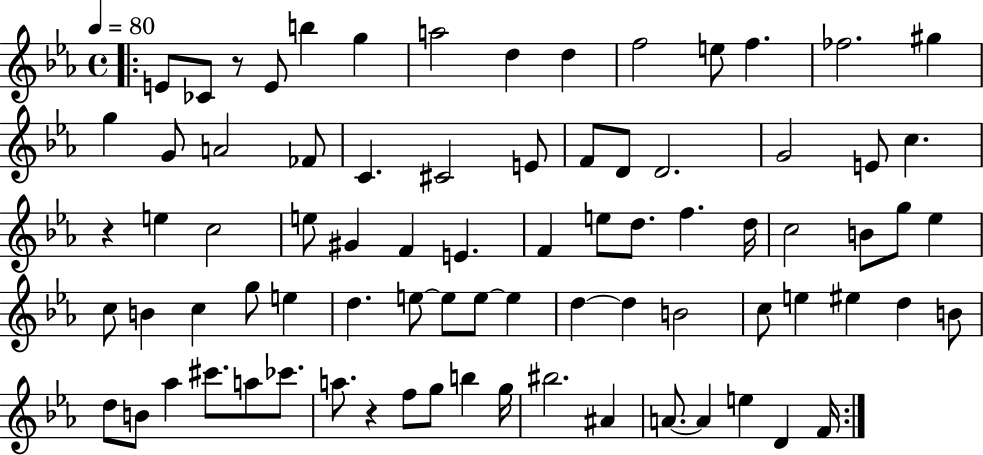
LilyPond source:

{
  \clef treble
  \time 4/4
  \defaultTimeSignature
  \key ees \major
  \tempo 4 = 80
  \repeat volta 2 { \bar ".|:" e'8 ces'8 r8 e'8 b''4 g''4 | a''2 d''4 d''4 | f''2 e''8 f''4. | fes''2. gis''4 | \break g''4 g'8 a'2 fes'8 | c'4. cis'2 e'8 | f'8 d'8 d'2. | g'2 e'8 c''4. | \break r4 e''4 c''2 | e''8 gis'4 f'4 e'4. | f'4 e''8 d''8. f''4. d''16 | c''2 b'8 g''8 ees''4 | \break c''8 b'4 c''4 g''8 e''4 | d''4. e''8~ e''8 e''8~ e''4 | d''4~ d''4 b'2 | c''8 e''4 eis''4 d''4 b'8 | \break d''8 b'8 aes''4 cis'''8. a''8 ces'''8. | a''8. r4 f''8 g''8 b''4 g''16 | bis''2. ais'4 | a'8.~ a'4 e''4 d'4 f'16 | \break }
}